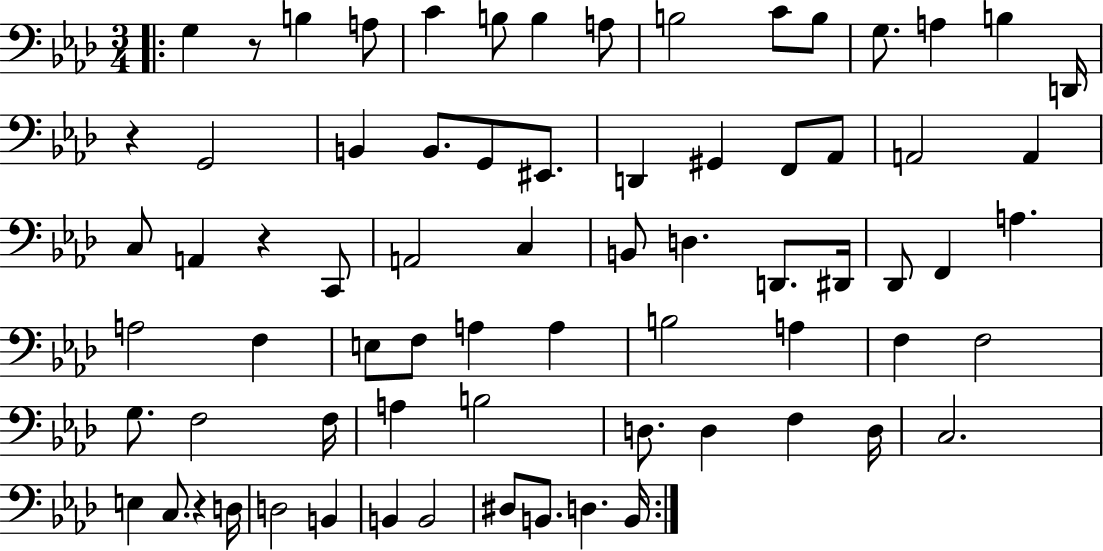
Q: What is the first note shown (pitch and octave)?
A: G3